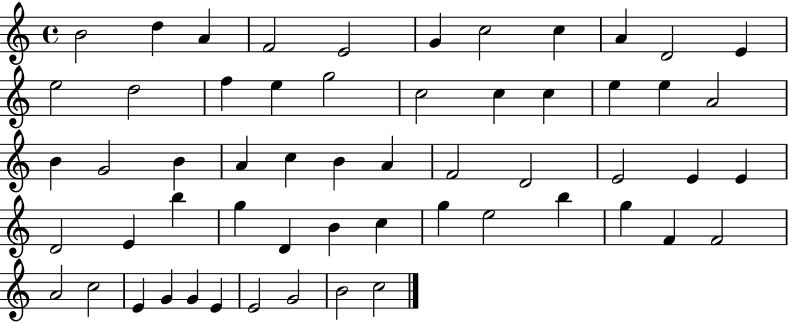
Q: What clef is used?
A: treble